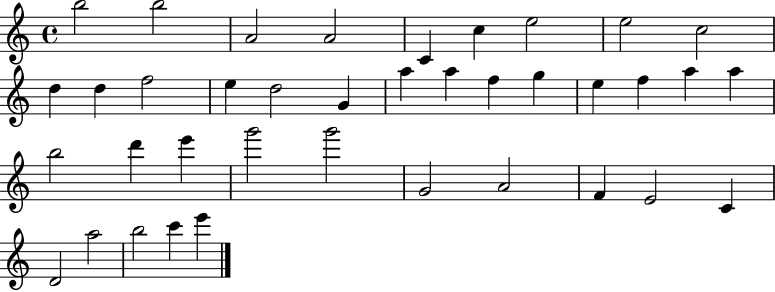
B5/h B5/h A4/h A4/h C4/q C5/q E5/h E5/h C5/h D5/q D5/q F5/h E5/q D5/h G4/q A5/q A5/q F5/q G5/q E5/q F5/q A5/q A5/q B5/h D6/q E6/q G6/h G6/h G4/h A4/h F4/q E4/h C4/q D4/h A5/h B5/h C6/q E6/q